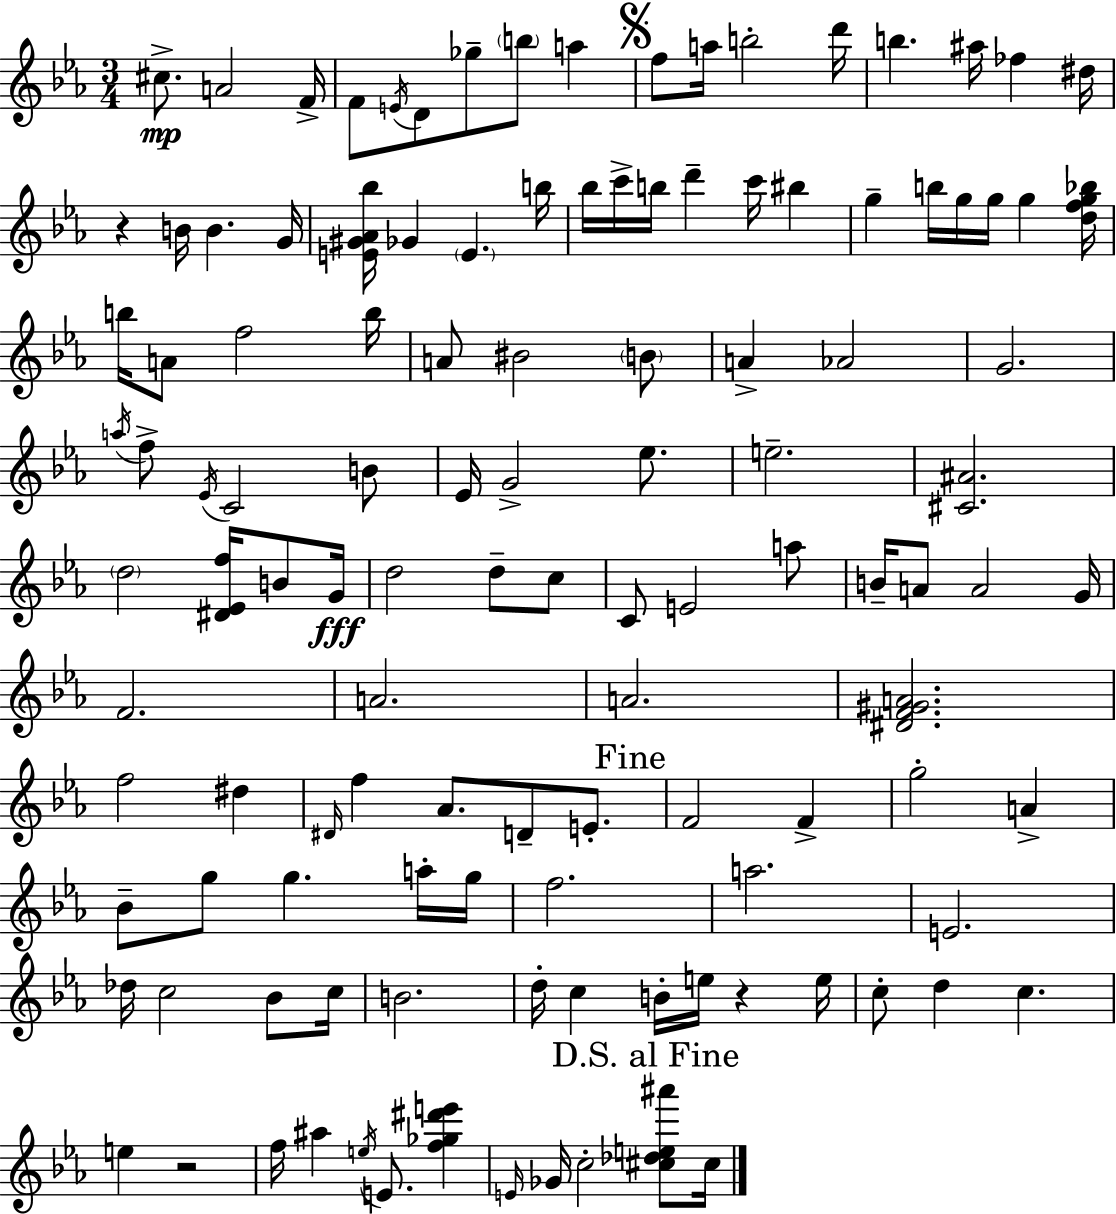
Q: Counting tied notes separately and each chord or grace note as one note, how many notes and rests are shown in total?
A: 120